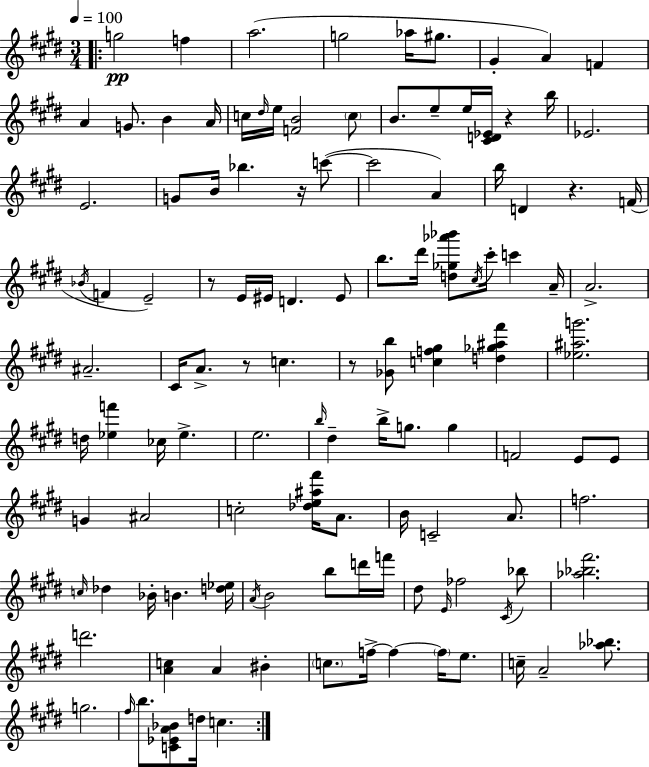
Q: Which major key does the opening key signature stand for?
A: E major